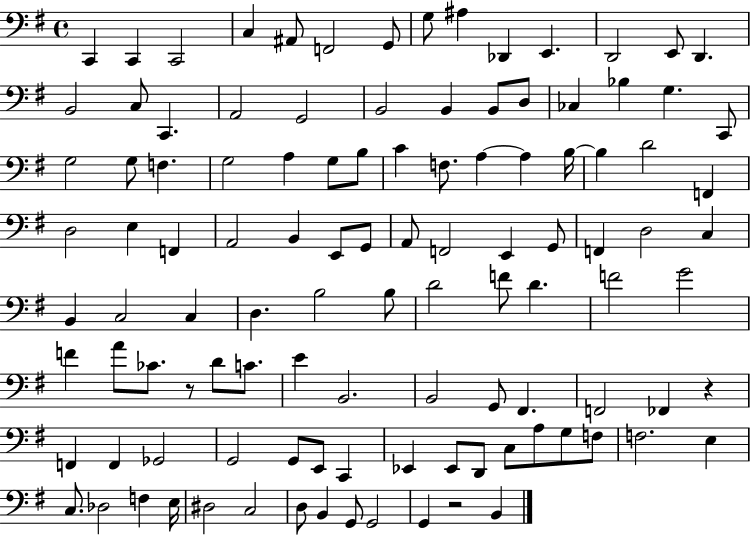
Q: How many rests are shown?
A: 3